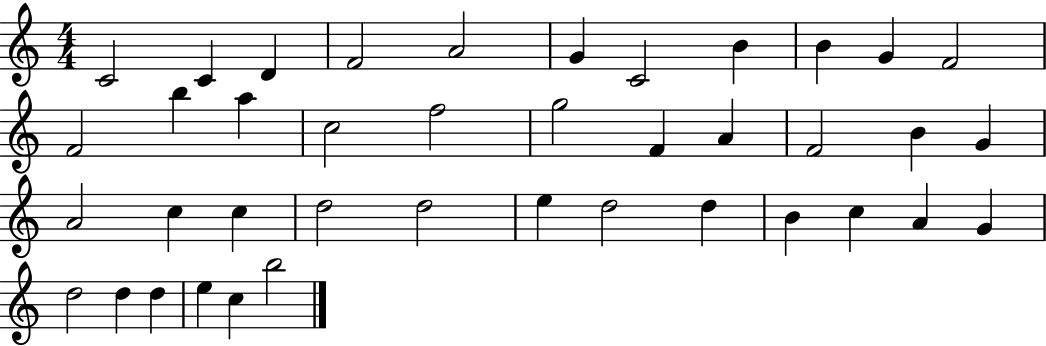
C4/h C4/q D4/q F4/h A4/h G4/q C4/h B4/q B4/q G4/q F4/h F4/h B5/q A5/q C5/h F5/h G5/h F4/q A4/q F4/h B4/q G4/q A4/h C5/q C5/q D5/h D5/h E5/q D5/h D5/q B4/q C5/q A4/q G4/q D5/h D5/q D5/q E5/q C5/q B5/h